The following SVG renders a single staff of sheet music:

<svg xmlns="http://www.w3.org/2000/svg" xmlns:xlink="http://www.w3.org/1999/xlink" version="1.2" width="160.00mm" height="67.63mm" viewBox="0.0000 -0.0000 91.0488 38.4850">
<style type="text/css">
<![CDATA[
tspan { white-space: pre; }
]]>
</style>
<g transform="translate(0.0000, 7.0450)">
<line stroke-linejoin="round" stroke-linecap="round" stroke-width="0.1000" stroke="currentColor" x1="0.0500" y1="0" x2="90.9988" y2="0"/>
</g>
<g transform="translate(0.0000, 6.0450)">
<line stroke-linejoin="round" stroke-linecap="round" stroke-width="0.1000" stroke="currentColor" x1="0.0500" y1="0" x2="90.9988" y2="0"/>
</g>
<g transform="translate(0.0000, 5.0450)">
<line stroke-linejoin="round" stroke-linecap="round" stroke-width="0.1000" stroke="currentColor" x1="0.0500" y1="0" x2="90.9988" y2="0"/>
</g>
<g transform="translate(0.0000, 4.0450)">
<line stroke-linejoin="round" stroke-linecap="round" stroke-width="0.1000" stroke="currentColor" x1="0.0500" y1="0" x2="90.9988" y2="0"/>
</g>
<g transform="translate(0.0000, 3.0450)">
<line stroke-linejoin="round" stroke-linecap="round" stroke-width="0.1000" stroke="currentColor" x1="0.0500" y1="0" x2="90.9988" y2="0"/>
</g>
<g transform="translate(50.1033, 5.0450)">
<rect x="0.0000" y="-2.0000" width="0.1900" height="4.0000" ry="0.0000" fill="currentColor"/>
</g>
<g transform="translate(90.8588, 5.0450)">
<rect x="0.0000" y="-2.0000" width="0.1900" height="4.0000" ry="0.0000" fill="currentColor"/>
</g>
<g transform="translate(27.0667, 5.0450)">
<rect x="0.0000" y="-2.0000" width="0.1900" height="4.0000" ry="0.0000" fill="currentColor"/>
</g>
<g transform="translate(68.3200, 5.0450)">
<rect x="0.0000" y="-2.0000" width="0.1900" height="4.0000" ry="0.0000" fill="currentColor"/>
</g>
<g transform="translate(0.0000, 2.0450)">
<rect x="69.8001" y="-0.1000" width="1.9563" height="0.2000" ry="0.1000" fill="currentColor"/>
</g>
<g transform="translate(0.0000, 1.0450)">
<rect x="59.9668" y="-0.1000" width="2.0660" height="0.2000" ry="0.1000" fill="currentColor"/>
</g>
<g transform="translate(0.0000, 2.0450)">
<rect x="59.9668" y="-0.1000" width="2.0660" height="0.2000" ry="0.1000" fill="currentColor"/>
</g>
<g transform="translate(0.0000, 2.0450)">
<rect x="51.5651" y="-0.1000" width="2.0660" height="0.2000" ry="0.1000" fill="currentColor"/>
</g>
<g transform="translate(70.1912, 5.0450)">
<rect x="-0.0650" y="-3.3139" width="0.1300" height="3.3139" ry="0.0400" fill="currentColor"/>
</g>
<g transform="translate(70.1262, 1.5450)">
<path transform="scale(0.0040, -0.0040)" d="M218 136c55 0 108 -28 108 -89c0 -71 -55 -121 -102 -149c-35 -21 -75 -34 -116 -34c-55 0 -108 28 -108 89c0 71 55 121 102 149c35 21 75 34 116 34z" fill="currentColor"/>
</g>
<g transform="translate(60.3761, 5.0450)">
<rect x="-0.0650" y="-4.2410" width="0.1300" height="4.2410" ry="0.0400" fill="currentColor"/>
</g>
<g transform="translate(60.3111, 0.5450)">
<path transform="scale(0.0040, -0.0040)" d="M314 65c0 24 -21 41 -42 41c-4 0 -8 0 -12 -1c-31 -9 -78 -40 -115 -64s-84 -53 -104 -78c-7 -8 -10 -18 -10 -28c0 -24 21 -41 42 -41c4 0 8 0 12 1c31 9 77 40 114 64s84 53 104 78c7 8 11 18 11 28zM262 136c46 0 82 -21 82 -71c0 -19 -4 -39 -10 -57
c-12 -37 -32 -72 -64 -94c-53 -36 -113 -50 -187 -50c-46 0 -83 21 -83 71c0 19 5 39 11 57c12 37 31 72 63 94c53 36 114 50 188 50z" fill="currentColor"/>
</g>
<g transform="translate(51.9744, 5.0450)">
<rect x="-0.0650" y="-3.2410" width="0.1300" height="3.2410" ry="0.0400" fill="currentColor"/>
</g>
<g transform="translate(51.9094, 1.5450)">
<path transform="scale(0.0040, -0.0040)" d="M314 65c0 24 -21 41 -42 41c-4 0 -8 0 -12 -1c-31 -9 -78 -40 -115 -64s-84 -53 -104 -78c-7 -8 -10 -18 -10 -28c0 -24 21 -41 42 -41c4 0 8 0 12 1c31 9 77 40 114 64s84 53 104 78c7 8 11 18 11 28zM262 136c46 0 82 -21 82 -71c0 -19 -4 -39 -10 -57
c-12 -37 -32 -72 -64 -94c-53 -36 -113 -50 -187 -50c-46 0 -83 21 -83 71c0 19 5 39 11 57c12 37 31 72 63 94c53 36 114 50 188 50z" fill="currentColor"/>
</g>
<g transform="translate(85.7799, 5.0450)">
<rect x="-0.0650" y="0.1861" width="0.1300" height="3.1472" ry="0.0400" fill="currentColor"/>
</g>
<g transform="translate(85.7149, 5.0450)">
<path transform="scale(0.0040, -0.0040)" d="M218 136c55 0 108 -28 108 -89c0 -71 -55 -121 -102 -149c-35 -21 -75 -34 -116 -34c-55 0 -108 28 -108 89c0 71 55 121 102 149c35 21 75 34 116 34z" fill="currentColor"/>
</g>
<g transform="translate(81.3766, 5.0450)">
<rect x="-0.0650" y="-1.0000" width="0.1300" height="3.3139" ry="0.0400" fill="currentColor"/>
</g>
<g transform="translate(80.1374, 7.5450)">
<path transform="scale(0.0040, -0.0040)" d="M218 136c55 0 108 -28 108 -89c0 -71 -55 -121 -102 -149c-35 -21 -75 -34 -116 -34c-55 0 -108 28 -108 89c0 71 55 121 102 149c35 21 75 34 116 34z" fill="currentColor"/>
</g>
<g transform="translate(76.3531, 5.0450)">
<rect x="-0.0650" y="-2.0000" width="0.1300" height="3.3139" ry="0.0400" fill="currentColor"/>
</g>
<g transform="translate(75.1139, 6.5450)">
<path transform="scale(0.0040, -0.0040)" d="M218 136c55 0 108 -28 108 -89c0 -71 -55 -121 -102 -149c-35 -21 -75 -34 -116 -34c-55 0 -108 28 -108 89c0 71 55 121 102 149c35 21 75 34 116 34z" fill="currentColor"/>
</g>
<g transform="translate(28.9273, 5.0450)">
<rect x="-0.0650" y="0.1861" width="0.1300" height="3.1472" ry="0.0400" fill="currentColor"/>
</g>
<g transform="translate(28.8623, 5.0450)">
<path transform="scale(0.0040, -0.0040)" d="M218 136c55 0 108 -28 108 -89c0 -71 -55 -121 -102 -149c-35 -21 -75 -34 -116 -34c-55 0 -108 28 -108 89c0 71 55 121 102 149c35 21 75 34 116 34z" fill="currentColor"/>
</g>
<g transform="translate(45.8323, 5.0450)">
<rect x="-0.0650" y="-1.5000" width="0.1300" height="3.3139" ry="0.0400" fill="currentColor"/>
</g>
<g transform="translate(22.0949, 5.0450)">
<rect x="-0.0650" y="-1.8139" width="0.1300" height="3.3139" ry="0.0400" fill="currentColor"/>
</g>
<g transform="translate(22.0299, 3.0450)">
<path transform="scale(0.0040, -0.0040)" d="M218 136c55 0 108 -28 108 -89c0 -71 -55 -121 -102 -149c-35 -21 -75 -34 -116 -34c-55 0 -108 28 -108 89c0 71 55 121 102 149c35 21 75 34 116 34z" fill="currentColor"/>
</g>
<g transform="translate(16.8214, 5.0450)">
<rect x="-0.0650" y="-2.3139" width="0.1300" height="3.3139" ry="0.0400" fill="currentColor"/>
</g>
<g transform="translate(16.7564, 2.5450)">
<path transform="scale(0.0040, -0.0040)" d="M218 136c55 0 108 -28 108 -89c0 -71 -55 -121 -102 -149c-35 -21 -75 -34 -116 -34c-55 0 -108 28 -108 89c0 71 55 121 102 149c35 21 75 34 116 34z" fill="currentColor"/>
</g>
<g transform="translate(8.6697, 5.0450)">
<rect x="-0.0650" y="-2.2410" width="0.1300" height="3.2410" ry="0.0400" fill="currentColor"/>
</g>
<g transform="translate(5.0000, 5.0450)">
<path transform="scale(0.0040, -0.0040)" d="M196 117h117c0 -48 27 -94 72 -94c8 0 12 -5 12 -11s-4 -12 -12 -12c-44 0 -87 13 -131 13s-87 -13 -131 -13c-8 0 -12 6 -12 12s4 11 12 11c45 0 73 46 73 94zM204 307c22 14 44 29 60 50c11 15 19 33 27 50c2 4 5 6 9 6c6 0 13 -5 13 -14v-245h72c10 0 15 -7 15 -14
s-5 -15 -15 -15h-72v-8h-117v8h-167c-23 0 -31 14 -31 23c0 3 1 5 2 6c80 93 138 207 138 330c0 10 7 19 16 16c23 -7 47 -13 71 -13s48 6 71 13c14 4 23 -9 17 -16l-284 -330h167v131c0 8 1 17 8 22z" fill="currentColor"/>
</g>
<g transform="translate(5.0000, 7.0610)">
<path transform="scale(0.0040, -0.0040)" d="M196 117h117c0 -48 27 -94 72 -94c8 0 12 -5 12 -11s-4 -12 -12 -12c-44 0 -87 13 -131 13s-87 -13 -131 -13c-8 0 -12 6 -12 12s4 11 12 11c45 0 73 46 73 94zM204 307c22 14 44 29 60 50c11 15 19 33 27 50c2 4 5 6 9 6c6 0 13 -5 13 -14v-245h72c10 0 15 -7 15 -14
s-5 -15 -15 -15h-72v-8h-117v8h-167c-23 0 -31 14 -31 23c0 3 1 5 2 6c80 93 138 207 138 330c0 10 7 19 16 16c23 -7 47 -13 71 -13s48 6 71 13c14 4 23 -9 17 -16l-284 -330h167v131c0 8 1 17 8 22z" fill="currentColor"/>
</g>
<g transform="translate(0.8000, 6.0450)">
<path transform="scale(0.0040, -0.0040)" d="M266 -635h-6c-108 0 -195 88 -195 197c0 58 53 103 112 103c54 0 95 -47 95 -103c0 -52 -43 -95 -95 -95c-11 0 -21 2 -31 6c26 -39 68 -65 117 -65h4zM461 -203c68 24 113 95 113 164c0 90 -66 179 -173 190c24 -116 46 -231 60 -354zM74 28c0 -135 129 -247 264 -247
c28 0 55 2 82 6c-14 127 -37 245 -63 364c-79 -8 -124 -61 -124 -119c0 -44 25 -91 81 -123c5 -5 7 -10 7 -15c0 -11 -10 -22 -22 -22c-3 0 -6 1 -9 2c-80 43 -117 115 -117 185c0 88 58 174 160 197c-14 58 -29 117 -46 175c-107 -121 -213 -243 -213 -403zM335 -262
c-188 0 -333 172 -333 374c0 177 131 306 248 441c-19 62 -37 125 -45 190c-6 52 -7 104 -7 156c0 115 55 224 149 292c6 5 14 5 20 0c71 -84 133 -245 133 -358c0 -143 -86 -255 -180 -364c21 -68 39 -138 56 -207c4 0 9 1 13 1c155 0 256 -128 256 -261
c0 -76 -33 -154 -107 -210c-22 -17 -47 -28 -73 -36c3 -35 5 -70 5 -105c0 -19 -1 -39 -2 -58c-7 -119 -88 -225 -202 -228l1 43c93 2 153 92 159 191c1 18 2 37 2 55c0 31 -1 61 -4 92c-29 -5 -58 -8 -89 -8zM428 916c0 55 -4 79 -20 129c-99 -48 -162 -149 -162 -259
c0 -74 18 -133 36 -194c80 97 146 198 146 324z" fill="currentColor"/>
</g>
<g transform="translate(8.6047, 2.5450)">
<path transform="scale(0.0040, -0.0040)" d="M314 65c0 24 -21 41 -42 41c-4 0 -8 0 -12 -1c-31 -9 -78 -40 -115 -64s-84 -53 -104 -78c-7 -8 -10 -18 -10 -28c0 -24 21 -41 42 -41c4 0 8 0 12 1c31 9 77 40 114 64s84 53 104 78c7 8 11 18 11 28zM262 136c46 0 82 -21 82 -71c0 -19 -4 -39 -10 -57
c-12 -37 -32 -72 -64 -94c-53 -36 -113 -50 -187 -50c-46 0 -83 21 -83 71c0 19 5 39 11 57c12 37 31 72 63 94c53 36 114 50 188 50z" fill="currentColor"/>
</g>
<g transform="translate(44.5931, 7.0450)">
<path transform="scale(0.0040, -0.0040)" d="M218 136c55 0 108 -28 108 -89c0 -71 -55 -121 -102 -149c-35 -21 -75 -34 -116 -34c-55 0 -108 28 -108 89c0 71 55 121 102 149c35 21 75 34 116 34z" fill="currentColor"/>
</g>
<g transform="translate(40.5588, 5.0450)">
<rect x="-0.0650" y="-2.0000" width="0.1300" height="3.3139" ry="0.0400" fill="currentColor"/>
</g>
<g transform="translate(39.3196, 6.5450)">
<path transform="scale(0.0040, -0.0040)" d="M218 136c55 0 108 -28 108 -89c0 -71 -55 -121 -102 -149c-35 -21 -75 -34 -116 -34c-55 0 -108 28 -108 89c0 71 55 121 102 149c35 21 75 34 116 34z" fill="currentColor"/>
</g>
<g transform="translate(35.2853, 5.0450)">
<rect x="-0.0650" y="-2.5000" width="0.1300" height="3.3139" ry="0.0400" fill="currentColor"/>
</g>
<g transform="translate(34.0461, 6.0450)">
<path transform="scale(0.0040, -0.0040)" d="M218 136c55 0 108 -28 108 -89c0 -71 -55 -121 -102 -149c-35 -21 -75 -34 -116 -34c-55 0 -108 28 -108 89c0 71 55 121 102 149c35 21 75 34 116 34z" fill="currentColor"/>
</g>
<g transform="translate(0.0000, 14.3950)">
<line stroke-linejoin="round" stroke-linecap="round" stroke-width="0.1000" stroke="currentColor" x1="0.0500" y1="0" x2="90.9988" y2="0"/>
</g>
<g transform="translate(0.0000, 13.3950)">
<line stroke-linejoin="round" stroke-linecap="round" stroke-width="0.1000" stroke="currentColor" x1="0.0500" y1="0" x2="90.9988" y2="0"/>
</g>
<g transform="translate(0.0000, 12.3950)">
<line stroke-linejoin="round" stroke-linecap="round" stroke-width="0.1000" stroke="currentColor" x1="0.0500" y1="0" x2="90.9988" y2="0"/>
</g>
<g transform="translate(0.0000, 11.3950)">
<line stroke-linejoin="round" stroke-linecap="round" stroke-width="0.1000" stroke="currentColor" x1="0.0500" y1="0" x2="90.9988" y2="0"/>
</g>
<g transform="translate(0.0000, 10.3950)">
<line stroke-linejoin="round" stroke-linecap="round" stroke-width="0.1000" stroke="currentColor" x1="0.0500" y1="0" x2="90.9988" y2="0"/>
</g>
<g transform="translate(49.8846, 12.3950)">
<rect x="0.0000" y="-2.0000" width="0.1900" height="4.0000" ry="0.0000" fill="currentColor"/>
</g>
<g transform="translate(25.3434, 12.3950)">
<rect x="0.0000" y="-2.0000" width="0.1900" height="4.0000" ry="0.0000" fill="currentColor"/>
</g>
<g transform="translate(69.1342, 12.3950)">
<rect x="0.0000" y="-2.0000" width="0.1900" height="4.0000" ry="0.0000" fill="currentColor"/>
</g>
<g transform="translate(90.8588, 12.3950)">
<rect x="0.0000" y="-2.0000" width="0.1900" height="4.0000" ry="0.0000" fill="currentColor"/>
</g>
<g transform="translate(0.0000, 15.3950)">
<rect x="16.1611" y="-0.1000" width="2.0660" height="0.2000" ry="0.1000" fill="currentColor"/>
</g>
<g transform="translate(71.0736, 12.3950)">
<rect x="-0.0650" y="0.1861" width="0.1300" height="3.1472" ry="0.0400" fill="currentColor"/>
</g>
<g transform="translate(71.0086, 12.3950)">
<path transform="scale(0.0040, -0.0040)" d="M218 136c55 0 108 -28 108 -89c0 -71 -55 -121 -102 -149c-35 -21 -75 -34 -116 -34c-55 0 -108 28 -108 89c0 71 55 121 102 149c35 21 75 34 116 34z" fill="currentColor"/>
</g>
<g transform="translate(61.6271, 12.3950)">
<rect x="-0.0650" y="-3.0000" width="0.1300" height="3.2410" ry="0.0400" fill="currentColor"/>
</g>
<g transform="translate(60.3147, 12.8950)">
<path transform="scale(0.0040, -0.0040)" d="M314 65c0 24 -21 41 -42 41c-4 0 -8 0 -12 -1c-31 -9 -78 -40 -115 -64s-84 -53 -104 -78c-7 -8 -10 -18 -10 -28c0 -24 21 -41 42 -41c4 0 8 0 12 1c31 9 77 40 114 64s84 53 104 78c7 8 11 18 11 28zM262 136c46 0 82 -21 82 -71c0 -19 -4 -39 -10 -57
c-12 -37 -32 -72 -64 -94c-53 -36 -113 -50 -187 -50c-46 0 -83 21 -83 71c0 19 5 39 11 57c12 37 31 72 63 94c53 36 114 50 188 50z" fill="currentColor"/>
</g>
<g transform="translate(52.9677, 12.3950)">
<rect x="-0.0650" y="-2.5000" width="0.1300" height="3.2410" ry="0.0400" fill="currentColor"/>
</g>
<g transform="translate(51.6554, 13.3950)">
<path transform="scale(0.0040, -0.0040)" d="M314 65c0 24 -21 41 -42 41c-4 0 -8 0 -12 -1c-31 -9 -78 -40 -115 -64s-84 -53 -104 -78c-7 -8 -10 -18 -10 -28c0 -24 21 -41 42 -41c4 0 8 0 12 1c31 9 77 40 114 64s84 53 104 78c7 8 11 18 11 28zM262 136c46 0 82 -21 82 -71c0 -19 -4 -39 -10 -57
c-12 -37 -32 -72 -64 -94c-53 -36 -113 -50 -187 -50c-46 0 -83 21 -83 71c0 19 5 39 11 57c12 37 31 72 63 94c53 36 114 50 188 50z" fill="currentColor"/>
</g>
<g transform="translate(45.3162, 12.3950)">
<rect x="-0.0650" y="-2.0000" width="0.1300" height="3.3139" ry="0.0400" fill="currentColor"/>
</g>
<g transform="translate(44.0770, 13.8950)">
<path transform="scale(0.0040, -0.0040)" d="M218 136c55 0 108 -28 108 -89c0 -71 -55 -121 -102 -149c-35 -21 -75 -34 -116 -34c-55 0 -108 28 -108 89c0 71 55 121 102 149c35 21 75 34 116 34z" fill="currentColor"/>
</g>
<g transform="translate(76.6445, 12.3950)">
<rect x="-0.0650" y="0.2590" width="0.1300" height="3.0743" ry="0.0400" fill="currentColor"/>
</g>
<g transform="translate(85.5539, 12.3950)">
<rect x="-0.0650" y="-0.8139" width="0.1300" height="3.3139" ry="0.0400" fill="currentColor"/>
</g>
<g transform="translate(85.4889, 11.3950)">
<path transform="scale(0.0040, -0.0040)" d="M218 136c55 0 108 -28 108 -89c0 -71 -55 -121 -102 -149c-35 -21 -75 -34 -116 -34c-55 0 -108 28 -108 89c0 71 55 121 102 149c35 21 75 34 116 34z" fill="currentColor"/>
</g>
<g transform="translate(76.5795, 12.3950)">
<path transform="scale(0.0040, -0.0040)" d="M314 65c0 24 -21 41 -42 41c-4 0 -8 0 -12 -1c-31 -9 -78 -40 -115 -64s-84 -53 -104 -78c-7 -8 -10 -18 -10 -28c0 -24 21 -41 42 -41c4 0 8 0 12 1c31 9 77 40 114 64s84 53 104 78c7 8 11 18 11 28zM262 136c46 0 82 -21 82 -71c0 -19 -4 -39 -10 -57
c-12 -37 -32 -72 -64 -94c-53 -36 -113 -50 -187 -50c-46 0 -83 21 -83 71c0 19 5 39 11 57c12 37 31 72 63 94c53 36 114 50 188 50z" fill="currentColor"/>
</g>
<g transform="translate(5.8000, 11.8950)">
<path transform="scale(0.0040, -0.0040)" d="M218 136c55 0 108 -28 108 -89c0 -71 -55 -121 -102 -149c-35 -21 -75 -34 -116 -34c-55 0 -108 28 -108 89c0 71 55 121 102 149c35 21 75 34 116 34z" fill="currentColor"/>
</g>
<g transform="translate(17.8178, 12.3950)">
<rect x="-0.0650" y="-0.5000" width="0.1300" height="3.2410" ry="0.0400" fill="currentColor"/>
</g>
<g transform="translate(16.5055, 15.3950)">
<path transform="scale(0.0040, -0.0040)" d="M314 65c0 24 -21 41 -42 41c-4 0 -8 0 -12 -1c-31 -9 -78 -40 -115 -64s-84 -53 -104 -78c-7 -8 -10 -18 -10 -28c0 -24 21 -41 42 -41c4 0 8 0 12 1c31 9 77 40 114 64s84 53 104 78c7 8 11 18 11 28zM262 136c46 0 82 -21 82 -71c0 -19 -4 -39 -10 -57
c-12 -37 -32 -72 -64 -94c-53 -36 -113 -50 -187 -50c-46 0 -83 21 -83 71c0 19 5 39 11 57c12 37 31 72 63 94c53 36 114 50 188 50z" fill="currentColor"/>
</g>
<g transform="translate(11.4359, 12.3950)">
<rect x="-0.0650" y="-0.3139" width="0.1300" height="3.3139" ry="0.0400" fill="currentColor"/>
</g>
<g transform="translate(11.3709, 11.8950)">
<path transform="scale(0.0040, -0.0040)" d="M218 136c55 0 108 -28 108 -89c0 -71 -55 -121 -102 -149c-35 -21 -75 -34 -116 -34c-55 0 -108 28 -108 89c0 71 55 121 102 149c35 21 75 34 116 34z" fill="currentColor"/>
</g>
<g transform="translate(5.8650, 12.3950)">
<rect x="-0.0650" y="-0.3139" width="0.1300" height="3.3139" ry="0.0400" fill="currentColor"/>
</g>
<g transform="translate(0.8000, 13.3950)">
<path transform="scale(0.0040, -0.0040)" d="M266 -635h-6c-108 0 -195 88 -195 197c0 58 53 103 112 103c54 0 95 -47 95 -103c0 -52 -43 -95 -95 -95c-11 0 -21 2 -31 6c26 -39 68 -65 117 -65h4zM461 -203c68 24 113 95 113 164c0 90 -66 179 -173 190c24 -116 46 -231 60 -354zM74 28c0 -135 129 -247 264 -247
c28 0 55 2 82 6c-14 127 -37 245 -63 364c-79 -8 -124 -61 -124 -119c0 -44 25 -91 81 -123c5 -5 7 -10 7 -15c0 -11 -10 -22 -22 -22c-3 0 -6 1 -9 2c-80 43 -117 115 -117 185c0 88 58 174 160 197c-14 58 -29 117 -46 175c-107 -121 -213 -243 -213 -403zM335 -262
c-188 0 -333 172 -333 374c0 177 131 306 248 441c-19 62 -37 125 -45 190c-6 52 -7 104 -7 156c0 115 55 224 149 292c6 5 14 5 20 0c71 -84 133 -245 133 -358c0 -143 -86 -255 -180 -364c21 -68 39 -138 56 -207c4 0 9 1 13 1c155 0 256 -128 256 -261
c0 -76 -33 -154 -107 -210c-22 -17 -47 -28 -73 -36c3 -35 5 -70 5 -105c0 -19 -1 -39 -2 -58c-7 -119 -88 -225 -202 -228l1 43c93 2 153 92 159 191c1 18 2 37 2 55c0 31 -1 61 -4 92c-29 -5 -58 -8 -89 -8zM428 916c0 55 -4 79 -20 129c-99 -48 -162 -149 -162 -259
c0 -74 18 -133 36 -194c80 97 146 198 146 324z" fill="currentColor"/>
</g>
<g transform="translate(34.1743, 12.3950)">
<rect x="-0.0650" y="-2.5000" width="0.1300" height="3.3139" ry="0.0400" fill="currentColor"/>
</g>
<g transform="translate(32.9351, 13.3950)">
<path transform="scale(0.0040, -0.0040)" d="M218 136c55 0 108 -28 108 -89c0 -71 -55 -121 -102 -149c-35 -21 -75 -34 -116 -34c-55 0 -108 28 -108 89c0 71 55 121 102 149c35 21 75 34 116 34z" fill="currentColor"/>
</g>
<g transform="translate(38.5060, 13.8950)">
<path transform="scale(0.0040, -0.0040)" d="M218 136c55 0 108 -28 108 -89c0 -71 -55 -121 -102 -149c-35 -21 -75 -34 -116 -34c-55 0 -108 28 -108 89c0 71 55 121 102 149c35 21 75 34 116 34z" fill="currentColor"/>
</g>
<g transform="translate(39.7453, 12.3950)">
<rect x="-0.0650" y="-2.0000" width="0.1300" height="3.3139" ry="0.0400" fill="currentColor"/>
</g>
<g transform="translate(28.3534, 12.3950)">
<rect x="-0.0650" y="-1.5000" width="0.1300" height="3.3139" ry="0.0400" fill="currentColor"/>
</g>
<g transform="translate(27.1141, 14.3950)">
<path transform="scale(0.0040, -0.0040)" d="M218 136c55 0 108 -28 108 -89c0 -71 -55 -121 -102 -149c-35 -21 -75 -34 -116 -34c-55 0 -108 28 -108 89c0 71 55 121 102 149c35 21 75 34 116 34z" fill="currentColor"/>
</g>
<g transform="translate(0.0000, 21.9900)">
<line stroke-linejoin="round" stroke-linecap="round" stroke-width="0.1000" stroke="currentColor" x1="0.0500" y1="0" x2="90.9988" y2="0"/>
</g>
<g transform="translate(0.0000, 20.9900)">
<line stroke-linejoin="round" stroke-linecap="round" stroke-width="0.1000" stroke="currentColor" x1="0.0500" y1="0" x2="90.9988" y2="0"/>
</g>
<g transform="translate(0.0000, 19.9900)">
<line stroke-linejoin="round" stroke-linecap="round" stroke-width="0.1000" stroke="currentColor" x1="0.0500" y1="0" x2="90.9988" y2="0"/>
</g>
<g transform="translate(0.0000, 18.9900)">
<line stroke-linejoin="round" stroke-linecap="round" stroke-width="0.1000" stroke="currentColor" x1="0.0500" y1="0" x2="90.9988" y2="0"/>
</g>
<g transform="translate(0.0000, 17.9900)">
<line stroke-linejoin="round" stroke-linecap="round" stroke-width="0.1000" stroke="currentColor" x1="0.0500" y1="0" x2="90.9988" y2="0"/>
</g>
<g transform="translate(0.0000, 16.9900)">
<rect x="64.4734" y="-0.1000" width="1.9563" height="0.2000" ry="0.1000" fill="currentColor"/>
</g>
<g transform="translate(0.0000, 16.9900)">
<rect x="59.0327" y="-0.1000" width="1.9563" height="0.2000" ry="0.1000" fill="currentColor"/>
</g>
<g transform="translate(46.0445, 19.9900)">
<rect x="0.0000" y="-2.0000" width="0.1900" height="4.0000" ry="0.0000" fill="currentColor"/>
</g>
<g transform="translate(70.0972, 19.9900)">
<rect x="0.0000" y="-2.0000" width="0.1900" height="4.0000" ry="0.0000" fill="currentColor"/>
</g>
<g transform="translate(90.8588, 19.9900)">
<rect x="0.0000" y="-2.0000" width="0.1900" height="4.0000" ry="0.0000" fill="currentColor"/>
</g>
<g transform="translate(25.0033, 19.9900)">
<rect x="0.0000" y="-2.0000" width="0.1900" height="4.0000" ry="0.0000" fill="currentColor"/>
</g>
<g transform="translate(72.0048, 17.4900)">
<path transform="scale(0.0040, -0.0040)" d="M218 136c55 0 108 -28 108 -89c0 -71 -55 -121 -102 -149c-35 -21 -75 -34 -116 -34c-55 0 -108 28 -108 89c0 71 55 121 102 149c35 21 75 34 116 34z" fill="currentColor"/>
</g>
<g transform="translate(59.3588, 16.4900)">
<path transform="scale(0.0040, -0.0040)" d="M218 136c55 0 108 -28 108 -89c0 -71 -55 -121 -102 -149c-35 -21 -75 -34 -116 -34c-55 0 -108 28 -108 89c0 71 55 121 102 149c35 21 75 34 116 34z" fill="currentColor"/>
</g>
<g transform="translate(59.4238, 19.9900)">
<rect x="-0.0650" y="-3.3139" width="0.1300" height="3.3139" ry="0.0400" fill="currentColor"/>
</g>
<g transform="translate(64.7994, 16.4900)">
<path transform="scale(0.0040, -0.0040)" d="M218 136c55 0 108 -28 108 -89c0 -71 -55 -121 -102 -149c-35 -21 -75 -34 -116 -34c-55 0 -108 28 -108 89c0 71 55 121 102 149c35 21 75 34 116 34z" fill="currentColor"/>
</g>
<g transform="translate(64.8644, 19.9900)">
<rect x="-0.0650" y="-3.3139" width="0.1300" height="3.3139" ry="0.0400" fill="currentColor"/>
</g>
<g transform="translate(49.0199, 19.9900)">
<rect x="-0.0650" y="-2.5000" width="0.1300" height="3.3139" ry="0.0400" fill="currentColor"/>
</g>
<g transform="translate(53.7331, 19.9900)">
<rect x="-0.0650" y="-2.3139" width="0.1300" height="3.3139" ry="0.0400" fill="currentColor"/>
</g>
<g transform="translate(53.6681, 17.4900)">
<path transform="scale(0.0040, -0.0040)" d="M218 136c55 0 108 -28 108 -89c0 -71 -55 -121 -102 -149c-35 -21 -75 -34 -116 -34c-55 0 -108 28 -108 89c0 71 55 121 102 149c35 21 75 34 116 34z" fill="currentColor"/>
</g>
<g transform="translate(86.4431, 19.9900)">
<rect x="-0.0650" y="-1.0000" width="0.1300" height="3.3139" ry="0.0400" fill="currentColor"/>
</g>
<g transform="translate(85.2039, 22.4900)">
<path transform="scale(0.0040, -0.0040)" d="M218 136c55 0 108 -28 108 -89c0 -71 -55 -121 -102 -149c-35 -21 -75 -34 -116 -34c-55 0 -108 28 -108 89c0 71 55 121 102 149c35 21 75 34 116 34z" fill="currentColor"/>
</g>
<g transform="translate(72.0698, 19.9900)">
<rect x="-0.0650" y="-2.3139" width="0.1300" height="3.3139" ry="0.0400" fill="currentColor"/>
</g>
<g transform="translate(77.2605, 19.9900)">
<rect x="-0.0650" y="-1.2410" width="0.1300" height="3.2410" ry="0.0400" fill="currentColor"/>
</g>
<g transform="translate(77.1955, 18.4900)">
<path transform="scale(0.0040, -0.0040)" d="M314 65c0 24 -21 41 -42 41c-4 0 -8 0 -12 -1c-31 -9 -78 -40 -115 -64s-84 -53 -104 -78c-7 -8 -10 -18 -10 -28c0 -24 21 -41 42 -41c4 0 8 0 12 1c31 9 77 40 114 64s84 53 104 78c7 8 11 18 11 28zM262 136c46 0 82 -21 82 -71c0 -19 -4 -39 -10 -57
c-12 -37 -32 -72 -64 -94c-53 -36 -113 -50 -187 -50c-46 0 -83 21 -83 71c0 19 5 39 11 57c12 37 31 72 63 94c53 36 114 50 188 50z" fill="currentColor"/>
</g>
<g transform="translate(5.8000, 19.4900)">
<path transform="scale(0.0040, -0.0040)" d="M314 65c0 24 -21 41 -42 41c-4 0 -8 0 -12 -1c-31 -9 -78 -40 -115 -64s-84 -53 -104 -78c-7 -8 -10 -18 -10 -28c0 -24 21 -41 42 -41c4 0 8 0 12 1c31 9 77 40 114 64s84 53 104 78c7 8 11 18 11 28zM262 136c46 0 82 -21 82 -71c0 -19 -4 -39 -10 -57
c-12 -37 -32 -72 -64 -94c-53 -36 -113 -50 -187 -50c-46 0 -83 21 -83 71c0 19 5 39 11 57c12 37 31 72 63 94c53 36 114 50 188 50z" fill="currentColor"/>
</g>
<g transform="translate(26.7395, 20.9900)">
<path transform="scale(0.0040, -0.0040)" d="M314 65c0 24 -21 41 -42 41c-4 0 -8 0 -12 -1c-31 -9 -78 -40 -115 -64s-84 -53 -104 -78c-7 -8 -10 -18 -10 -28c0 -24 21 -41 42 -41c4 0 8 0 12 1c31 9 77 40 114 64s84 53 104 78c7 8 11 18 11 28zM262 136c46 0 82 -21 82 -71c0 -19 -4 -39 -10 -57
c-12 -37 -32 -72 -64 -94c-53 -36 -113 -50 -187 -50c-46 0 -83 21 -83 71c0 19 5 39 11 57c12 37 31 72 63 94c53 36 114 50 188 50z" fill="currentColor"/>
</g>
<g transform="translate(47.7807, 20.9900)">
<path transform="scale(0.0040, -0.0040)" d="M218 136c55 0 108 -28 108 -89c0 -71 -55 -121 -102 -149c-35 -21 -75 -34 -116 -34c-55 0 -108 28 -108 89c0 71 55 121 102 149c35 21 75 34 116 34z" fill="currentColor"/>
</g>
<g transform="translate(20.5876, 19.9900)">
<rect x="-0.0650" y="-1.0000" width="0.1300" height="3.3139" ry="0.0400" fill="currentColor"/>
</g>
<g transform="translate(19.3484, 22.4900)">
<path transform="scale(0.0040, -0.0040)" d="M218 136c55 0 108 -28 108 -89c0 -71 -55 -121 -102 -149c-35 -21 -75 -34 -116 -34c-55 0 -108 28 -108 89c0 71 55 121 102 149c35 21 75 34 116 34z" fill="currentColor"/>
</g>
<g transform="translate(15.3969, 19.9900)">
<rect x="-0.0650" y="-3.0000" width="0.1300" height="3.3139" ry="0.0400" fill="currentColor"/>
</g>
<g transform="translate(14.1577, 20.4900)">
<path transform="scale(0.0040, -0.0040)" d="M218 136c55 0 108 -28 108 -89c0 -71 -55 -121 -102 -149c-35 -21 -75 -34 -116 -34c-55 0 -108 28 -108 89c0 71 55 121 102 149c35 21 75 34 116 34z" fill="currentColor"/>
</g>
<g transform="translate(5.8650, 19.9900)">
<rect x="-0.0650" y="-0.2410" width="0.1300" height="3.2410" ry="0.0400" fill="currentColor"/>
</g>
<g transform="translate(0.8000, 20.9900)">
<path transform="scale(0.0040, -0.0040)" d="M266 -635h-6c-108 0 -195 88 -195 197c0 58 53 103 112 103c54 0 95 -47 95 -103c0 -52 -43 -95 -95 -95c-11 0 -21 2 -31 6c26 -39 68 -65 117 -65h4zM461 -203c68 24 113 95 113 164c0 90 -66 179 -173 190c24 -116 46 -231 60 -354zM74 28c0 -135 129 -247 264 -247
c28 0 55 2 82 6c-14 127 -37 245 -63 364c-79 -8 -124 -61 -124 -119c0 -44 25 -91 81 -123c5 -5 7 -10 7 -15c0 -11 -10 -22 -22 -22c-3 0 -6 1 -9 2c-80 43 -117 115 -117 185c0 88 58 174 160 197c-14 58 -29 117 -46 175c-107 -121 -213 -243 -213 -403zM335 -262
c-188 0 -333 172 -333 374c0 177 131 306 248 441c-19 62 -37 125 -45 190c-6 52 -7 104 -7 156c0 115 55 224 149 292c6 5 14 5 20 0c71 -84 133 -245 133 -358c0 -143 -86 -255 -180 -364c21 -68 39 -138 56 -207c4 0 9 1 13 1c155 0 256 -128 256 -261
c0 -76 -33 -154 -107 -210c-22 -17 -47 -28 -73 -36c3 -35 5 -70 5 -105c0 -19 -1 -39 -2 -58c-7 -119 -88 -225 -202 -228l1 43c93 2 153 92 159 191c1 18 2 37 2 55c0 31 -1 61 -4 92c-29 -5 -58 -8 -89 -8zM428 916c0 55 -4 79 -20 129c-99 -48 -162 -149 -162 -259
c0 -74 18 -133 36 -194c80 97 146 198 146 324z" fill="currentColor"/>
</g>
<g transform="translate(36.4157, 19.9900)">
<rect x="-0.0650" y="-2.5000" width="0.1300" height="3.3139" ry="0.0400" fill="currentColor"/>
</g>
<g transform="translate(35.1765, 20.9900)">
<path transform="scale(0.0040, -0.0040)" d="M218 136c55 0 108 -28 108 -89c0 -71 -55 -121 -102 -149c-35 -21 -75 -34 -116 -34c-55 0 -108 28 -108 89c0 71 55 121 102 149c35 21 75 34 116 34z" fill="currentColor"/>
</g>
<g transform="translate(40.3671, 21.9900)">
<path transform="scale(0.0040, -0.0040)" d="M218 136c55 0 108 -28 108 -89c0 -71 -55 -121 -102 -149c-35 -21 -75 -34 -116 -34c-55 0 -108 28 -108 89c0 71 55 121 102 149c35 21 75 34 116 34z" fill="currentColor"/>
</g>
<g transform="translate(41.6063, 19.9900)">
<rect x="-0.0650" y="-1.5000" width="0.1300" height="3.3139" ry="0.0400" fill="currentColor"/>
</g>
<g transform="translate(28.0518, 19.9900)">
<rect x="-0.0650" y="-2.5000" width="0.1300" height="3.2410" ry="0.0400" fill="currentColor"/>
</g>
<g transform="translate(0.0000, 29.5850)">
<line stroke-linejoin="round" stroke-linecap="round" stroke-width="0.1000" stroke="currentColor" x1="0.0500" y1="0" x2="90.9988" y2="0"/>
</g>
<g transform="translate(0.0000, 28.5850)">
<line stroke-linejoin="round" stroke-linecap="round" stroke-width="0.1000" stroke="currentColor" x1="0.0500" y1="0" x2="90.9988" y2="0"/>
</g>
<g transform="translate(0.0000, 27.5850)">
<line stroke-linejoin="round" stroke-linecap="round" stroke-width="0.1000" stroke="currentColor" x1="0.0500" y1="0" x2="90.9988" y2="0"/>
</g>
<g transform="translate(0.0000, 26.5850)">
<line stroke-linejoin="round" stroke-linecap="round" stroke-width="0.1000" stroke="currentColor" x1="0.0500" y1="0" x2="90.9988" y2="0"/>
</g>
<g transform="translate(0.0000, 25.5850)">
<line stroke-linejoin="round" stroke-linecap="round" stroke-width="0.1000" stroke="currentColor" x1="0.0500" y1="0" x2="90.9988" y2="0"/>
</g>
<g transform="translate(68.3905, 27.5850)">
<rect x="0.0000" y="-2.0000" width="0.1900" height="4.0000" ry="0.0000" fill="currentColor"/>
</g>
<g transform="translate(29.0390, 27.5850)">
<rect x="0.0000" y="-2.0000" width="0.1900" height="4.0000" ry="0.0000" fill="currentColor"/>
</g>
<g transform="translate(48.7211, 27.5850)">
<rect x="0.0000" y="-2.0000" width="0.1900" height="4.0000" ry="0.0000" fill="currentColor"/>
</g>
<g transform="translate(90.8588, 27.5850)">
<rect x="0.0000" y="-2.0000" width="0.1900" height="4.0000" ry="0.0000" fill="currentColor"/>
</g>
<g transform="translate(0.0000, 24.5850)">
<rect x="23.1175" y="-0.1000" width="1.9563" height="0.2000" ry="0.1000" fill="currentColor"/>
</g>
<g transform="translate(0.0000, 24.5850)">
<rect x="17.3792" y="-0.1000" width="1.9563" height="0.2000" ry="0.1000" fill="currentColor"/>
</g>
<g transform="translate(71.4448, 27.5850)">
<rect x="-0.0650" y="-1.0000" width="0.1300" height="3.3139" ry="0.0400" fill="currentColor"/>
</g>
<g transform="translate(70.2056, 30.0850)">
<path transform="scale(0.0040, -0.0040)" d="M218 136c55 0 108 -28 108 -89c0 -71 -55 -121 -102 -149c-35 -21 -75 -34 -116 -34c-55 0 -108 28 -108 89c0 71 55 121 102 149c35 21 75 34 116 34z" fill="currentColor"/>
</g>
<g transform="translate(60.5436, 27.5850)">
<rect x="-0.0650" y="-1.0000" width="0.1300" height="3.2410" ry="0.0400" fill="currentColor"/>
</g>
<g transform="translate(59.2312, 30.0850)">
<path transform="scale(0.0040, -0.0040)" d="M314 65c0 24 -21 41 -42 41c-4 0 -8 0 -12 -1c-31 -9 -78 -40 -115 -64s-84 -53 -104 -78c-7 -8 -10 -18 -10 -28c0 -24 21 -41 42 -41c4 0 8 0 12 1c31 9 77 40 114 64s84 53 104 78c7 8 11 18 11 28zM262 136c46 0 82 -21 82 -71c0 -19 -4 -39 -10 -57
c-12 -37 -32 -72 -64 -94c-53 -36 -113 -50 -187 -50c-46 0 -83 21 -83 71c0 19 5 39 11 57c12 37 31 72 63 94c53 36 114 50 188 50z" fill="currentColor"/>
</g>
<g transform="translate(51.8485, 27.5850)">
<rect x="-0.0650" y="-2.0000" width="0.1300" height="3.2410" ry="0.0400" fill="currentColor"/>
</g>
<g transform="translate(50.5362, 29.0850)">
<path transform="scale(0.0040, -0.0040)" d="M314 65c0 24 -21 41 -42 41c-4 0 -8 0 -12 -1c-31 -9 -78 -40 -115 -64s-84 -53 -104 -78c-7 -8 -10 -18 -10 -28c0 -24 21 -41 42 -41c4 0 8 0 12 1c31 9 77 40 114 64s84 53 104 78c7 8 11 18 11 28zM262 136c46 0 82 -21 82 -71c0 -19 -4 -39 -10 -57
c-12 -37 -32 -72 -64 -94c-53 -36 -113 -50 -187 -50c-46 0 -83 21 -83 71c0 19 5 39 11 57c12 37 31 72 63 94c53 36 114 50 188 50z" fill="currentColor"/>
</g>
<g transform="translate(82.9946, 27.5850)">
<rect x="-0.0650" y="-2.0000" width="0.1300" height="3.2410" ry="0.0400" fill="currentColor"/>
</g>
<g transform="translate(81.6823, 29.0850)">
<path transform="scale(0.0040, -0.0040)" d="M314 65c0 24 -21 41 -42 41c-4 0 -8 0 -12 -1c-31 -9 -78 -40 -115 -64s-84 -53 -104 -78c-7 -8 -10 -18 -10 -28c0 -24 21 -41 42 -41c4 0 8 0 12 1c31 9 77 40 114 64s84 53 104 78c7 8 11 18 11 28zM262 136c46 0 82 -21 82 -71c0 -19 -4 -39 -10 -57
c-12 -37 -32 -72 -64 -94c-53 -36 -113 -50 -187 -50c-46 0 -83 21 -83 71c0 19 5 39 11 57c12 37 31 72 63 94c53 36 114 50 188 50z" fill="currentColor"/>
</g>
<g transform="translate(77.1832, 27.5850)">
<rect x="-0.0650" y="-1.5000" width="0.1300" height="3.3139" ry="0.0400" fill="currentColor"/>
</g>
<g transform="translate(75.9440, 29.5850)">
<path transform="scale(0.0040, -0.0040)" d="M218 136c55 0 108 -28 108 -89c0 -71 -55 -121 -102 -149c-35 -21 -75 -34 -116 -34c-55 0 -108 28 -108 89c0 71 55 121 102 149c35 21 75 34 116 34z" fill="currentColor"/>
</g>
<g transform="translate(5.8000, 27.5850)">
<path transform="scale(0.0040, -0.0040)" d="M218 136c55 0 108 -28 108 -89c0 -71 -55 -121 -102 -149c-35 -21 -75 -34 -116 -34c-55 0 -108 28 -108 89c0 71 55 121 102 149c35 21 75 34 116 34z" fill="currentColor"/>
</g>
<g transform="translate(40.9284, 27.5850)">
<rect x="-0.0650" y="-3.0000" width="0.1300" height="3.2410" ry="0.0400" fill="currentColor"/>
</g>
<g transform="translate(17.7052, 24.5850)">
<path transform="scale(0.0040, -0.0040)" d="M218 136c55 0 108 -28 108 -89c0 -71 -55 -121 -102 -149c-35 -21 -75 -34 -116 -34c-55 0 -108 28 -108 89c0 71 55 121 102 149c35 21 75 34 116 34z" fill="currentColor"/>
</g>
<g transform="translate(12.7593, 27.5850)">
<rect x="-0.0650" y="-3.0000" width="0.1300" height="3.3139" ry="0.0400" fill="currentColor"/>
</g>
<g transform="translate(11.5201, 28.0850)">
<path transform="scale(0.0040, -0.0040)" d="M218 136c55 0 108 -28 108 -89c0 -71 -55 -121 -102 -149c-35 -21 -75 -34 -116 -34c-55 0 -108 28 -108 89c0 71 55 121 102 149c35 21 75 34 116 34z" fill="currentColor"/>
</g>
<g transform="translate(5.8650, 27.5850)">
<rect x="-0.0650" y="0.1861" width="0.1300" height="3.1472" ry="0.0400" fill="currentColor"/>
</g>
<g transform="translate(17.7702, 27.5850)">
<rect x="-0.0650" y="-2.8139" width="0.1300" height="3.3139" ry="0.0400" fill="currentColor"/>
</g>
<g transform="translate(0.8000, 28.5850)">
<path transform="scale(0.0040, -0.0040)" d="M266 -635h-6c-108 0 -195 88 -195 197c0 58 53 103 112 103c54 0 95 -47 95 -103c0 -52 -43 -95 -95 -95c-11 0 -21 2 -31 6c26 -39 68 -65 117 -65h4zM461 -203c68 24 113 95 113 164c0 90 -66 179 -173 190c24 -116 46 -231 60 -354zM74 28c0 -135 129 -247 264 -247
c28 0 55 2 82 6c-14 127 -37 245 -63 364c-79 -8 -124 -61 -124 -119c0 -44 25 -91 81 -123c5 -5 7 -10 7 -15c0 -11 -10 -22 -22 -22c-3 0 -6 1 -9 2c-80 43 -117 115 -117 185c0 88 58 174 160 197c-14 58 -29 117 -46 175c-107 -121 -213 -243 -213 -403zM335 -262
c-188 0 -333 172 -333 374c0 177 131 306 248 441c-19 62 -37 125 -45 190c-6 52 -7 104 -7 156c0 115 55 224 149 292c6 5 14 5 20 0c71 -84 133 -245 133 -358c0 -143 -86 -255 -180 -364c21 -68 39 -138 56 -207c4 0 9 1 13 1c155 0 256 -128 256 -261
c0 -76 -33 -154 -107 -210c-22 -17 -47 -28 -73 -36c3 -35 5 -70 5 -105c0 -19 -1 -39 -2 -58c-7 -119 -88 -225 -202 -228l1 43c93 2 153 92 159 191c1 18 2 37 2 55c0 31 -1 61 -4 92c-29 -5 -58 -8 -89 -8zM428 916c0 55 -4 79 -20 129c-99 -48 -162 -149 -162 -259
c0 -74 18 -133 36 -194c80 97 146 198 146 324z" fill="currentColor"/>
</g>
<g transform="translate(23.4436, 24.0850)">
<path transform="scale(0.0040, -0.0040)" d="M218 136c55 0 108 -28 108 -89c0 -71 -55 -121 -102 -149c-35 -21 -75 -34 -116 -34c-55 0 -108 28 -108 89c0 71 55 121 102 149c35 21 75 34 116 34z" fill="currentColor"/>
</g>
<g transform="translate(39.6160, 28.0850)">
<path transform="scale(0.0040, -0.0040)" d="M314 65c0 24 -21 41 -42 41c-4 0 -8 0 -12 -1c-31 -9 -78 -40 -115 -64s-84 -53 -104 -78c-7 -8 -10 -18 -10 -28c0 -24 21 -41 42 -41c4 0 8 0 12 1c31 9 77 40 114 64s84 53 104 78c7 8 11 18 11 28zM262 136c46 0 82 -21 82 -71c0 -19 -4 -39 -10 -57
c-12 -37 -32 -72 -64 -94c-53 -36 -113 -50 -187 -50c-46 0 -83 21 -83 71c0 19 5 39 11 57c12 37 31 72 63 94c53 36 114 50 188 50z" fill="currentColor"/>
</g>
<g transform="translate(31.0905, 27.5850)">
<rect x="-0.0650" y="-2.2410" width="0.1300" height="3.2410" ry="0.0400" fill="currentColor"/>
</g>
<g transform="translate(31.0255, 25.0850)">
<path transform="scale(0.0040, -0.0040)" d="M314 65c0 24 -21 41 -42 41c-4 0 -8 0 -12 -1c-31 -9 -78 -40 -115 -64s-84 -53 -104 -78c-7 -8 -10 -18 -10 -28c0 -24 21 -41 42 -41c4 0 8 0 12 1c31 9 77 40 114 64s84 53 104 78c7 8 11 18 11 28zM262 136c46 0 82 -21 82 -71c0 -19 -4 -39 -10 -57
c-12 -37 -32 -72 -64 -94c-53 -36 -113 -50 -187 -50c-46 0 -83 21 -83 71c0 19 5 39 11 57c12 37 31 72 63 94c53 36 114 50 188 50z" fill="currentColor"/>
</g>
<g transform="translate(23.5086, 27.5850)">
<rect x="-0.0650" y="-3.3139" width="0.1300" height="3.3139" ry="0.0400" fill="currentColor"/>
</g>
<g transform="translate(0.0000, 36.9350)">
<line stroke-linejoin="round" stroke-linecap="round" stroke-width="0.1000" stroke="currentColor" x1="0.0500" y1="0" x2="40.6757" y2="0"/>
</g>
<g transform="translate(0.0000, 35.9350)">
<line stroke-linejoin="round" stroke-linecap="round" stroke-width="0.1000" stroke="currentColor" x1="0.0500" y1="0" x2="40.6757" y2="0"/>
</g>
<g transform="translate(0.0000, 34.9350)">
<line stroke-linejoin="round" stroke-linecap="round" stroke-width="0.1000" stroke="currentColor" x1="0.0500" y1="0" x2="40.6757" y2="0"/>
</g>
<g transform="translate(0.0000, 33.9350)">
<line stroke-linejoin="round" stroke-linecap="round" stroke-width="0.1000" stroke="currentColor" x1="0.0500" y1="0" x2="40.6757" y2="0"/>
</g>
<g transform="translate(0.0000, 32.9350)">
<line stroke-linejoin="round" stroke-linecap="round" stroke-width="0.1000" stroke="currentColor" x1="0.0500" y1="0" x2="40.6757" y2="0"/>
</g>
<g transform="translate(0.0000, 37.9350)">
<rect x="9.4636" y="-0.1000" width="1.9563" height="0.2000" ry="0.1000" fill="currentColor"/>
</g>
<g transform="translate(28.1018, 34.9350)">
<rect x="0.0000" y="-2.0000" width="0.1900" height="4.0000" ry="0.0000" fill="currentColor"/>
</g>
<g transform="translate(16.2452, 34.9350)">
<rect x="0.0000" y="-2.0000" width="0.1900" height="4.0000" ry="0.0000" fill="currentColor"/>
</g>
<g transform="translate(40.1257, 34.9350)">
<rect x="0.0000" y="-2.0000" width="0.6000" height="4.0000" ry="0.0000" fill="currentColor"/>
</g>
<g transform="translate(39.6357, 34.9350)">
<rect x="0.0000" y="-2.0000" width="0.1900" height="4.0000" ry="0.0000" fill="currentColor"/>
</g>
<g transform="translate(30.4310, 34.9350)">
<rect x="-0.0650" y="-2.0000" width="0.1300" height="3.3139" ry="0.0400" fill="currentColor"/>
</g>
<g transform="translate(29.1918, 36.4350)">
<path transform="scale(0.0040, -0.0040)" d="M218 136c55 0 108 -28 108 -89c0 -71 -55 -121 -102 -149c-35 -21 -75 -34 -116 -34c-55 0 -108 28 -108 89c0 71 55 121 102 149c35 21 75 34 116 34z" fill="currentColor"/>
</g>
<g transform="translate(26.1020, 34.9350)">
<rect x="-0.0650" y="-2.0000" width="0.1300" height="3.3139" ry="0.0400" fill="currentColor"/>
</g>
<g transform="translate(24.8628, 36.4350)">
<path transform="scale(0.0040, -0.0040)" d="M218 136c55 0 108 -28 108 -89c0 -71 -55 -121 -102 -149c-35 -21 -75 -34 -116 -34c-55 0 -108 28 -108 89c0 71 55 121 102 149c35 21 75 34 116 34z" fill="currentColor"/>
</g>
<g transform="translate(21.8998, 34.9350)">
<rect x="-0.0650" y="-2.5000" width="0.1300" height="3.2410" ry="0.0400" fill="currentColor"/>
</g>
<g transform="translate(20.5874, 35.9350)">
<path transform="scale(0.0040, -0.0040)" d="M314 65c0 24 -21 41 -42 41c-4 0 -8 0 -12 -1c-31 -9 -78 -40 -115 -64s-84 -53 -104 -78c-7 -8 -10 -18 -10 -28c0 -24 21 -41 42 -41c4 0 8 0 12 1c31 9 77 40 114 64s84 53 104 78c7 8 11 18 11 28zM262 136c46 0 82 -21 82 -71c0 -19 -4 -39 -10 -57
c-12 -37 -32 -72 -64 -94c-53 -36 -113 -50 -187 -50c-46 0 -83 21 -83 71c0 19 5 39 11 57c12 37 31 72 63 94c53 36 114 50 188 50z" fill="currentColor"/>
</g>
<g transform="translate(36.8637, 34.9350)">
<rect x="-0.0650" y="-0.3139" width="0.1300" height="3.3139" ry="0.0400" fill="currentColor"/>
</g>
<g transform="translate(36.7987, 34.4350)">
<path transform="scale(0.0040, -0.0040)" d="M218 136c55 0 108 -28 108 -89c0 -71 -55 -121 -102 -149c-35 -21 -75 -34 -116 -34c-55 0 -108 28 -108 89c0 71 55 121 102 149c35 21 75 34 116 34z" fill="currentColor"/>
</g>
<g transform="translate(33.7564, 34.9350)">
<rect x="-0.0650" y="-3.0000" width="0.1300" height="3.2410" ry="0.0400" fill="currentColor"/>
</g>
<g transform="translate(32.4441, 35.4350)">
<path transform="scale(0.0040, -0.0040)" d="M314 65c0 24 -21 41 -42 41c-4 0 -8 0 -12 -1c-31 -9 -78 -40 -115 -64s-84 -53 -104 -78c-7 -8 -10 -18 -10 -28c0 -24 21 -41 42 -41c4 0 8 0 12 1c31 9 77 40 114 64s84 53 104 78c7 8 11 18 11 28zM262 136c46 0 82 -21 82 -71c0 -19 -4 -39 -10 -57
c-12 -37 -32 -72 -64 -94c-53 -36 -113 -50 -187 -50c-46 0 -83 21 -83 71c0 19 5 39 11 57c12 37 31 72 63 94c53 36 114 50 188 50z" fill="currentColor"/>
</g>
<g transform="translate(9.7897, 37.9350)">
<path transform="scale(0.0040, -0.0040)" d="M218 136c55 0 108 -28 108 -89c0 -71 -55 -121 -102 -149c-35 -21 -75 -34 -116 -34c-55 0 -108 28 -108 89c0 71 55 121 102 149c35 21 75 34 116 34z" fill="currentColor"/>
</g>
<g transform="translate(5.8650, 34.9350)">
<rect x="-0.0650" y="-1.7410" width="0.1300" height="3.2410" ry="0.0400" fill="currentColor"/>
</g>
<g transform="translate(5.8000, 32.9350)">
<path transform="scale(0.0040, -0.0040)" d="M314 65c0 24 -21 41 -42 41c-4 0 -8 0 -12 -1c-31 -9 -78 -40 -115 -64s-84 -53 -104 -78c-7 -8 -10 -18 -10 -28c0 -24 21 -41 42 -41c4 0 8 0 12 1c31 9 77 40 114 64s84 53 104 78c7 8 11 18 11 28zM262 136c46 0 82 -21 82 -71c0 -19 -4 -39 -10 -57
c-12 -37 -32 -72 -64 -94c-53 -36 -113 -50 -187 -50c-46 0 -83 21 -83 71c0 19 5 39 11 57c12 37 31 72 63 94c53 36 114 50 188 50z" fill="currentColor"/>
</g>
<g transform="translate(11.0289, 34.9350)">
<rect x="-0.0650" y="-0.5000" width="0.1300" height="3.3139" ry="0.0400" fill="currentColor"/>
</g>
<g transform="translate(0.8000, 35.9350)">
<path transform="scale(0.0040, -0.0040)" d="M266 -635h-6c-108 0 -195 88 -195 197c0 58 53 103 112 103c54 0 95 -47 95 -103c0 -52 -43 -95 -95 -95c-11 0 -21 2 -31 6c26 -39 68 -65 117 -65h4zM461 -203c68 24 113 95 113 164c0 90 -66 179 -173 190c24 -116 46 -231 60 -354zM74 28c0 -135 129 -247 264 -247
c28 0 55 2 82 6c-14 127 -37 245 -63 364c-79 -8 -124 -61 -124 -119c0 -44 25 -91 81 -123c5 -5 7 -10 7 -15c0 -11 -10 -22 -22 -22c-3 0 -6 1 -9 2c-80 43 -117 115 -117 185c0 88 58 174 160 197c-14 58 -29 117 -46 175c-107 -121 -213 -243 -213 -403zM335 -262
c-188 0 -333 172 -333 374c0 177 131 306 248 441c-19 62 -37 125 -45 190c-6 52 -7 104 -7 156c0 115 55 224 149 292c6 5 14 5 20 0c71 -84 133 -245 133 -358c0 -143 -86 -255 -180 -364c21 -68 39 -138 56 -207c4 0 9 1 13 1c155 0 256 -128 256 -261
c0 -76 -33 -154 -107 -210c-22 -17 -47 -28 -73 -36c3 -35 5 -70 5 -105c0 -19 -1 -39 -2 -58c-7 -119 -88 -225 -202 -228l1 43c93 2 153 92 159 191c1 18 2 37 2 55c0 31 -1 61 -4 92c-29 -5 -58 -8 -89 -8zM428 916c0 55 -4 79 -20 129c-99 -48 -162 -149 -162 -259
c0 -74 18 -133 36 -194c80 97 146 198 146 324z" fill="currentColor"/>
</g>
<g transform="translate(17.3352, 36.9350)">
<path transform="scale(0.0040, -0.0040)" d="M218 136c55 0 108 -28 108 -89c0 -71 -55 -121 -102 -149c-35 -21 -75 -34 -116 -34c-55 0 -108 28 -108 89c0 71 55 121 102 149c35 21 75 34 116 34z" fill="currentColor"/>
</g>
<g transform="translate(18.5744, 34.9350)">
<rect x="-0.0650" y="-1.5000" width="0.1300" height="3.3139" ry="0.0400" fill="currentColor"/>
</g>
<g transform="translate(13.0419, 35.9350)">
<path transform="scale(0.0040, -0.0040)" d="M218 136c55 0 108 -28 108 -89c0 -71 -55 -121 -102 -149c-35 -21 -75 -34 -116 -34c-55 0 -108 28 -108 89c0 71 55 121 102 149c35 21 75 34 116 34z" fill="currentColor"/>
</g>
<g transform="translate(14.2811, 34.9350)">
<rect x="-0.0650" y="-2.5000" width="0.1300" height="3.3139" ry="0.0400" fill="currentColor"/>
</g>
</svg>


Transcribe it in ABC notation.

X:1
T:
M:4/4
L:1/8
K:C
g4 g2 f2 | B2 G2 F2 E2 | b4 d'4 | b2 F2 D2 B2 |
c2 c2 C4 | E2 G2 F2 F2 | G4 A4 | B2 B4 d2 |
c4 A2 D2 | G4 G2 E2 | G2 g2 b2 b2 | g2 e4 D2 |
B2 A2 a2 b2 | g4 A4 | F4 D4 | D2 E2 F4 |
f4 C2 G2 | E2 G4 F2 | F2 A4 c2 |]